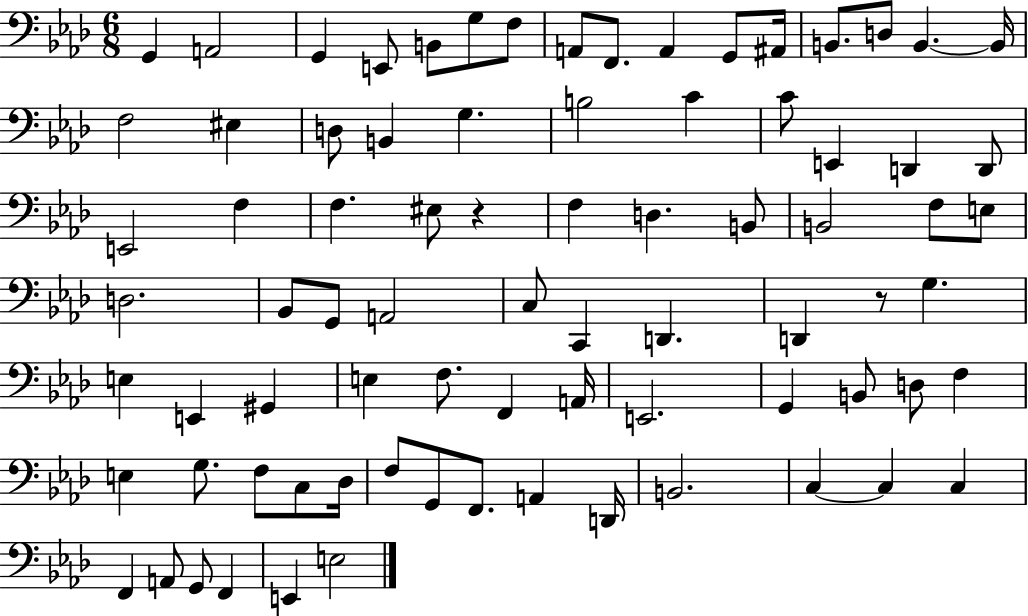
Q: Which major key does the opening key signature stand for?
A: Ab major